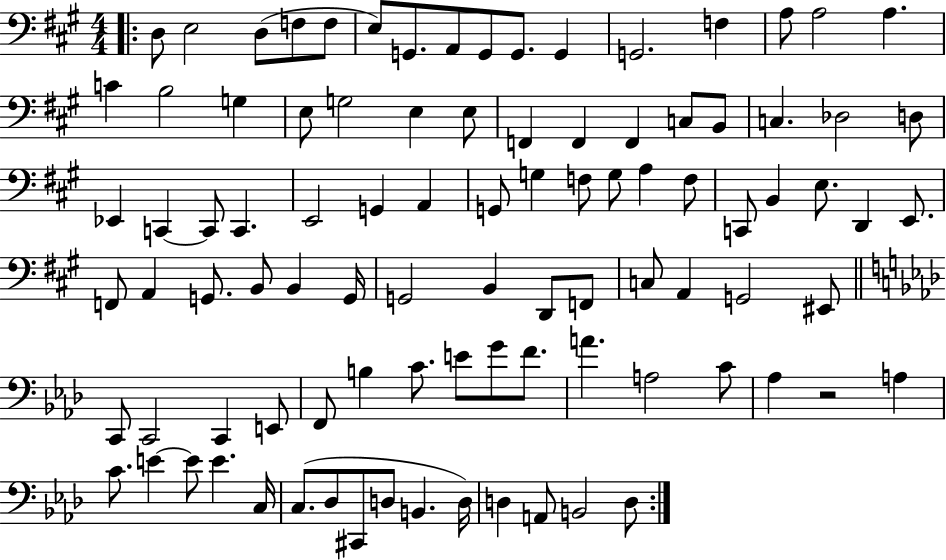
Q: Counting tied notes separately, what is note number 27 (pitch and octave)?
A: C3